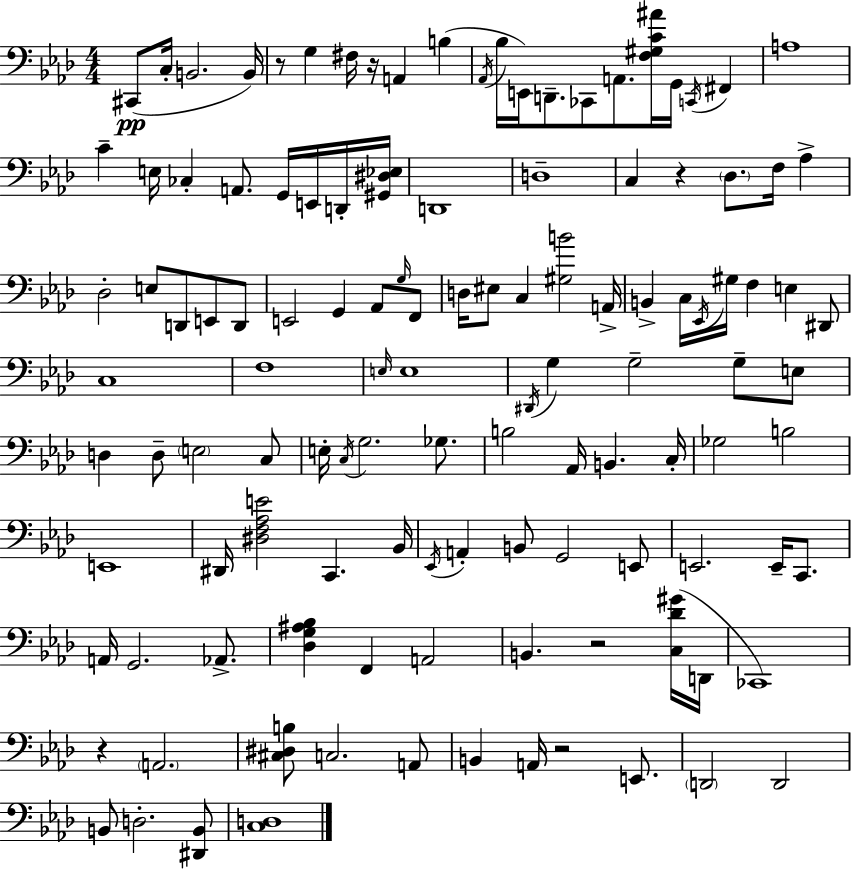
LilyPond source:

{
  \clef bass
  \numericTimeSignature
  \time 4/4
  \key aes \major
  cis,8(\pp c16-. b,2. b,16) | r8 g4 fis16 r16 a,4 b4( | \acciaccatura { aes,16 } bes16 e,16) d,8.-- ces,8 a,8. <f gis c' ais'>16 g,16 \acciaccatura { c,16 } fis,4 | a1 | \break c'4-- e16 ces4-. a,8. g,16 e,16 d,16-. <gis, dis ees>16 | d,1 | d1-- | c4 r4 \parenthesize des8. f16 aes4-> | \break des2-. e8 d,8 e,8 d,8 | e,2 g,4 aes,8 \grace { g16 } f,8 | d16 eis8 c4 <gis b'>2 a,16-> | b,4-> c16 \acciaccatura { ees,16 } gis16 f4 e4 dis,8 | \break c1 | f1 | \grace { e16 } e1 | \acciaccatura { dis,16 } g4 g2-- g8-- e8 | \break d4 d8-- \parenthesize e2 c8 | e16-. \acciaccatura { c16 } g2. ges8. | b2 aes,16 b,4. c16-. | ges2 b2 | \break e,1 | dis,16 <dis f aes e'>2 c,4. bes,16 | \acciaccatura { ees,16 } a,4-. b,8 g,2 e,8 | e,2. e,16-- c,8. | \break a,16 g,2. aes,8.-> | <des g ais bes>4 f,4 a,2 | b,4. r2 <c des' gis'>16( d,16 | ces,1) | \break r4 \parenthesize a,2. | <cis dis b>8 c2. a,8 | b,4 a,16 r2 e,8. | \parenthesize d,2 d,2 | \break b,8 d2.-. <dis, b,>8 | <c d>1 | \bar "|."
}